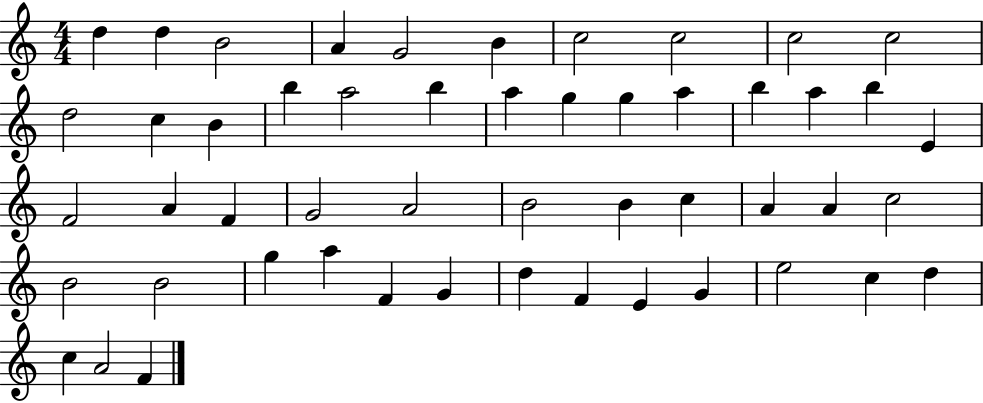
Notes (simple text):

D5/q D5/q B4/h A4/q G4/h B4/q C5/h C5/h C5/h C5/h D5/h C5/q B4/q B5/q A5/h B5/q A5/q G5/q G5/q A5/q B5/q A5/q B5/q E4/q F4/h A4/q F4/q G4/h A4/h B4/h B4/q C5/q A4/q A4/q C5/h B4/h B4/h G5/q A5/q F4/q G4/q D5/q F4/q E4/q G4/q E5/h C5/q D5/q C5/q A4/h F4/q